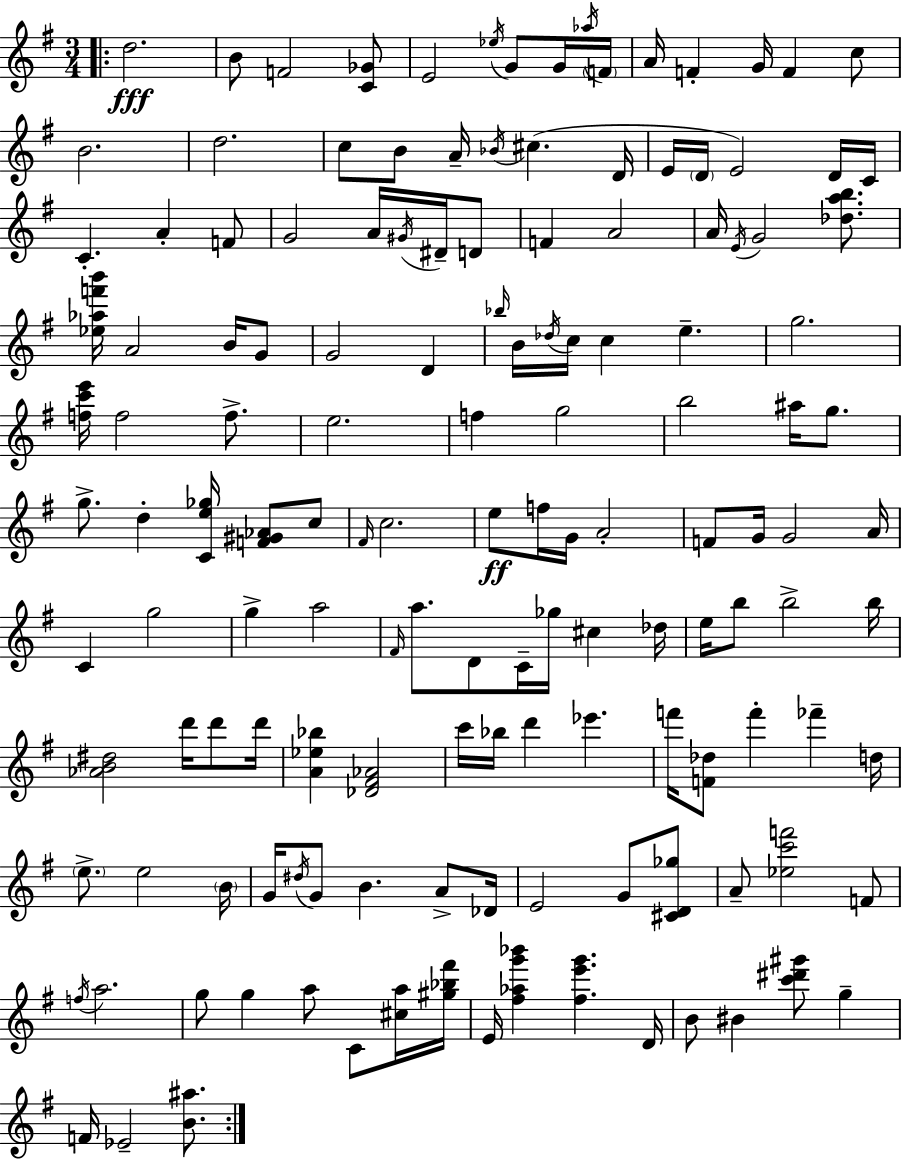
D5/h. B4/e F4/h [C4,Gb4]/e E4/h {Eb5/s} G4/e G4/s {Ab5/s} F4/s A4/s F4/q G4/s F4/q C5/e B4/h. D5/h. C5/e B4/e A4/s {Bb4/s} C#5/q. D4/s E4/s D4/s E4/h D4/s C4/s C4/q. A4/q F4/e G4/h A4/s {G#4/s} D#4/s D4/e F4/q A4/h A4/s {E4/s} G4/h [Db5,A5,B5]/e. [Eb5,Ab5,F6,B6]/s A4/h B4/s G4/e G4/h D4/q {Bb5/s} B4/s {Db5/s} C5/s C5/q E5/q. G5/h. [F5,C6,E6]/s F5/h F5/e. E5/h. F5/q G5/h B5/h A#5/s G5/e. G5/e. D5/q [C4,E5,Gb5]/s [F4,G#4,Ab4]/e C5/e {F#4/s} C5/h. E5/e F5/s G4/s A4/h F4/e G4/s G4/h A4/s C4/q G5/h G5/q A5/h {F#4/s} A5/e. D4/e C4/s Gb5/s C#5/q Db5/s E5/s B5/e B5/h B5/s [Ab4,B4,D#5]/h D6/s D6/e D6/s [A4,Eb5,Bb5]/q [Db4,F#4,Ab4]/h C6/s Bb5/s D6/q Eb6/q. F6/s [F4,Db5]/e F6/q Fb6/q D5/s E5/e. E5/h B4/s G4/s {D#5/s} G4/e B4/q. A4/e Db4/s E4/h G4/e [C#4,D4,Gb5]/e A4/e [Eb5,C6,F6]/h F4/e {F5/s} A5/h. G5/e G5/q A5/e C4/e [C#5,A5]/s [G#5,Bb5,F#6]/s E4/s [F#5,Ab5,G6,Bb6]/q [F#5,E6,G6]/q. D4/s B4/e B#4/q [C6,D#6,G#6]/e G5/q F4/s Eb4/h [B4,A#5]/e.